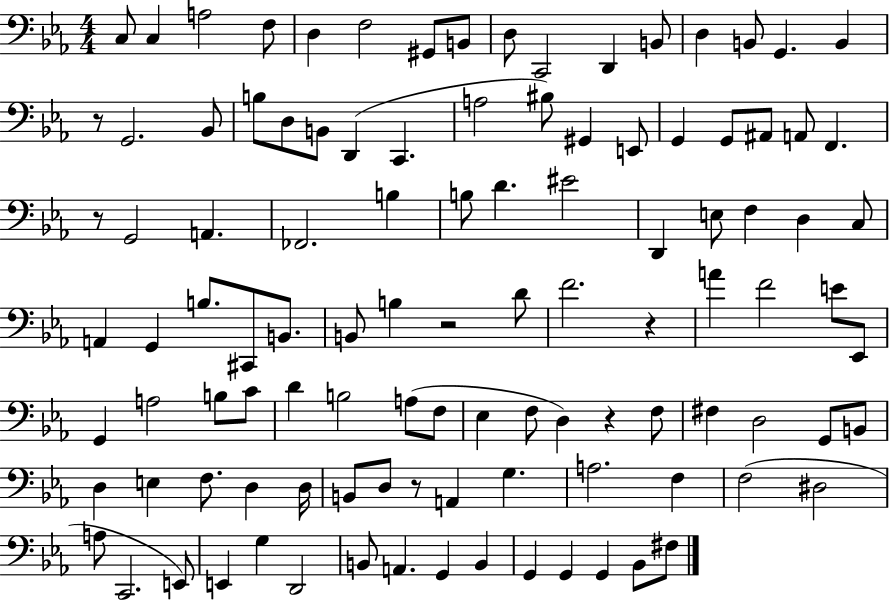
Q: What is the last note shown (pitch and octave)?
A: F#3